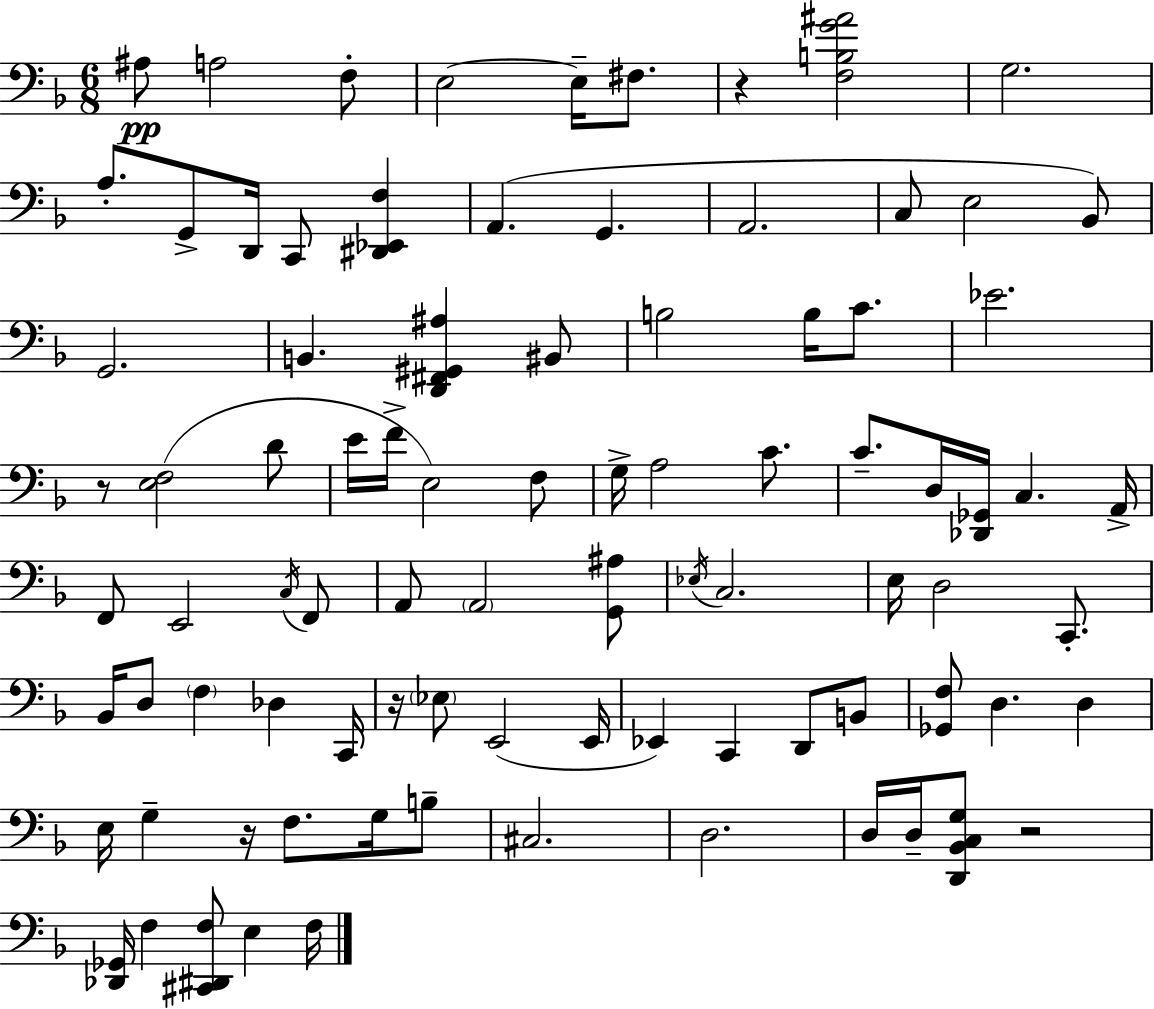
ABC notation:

X:1
T:
M:6/8
L:1/8
K:Dm clef=bass
!pp!^A, =A,4 .F, | E,4- !tenuto!E,/2 ^F,3/2 | z2 [F,=B,G^A]4 | G,6 |
.A,3/2 !accent!G,, D,,/2 C,, [^D,,_E,,F,]2 | (A,,3 G,,3 | A,,6 | C, E,4 B,,) |
G,,6 | =B,,3 [D,,^F,,^G,,^A,]2 ^B,, | =B,4 =B,/2 C3/2 | _E6 |
z ([E,F,]4 D | E/2 !accent!F/2 E,4) F, | !accent!G,/2 A,4 C3/2 | !tenuto!C3/2 D,/2 [_D,,_G,,]/2 C,3 !accent!A,,/2 |
F,, E,,4 {/C,/2} F,, | A,, A,,4 [G,,^A,] | {/_E,/2} C,6 | E,/2 D,4 .C,,3/2 |
B,,/2 D, F,2 _D,2 C,,/2 | z/2 _E, (=E,,4 =E,,/2 | _E,,2) C,,2 D,, =B,, | [_G,,F,] D,3 D,2 |
E,/2 !tenuto!G,2 z/2 F,3/2 G,/2 !tenuto!=B, | ^C,6 | D,6 | D,/2 !tenuto!D,/2 [D,,B,,C,G,] z4 |
[_D,,_G,,]/2 F,2 [^C,,^D,,F,] E,2 F,/2 |]